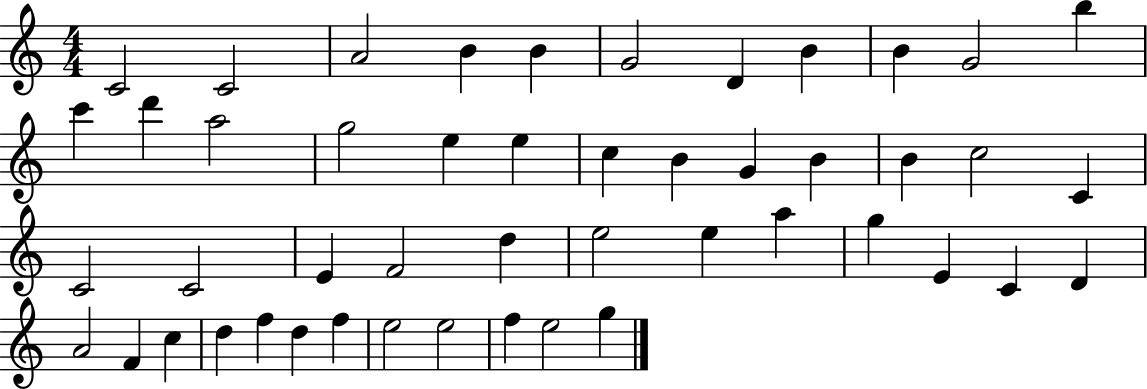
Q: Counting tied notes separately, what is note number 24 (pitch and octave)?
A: C4